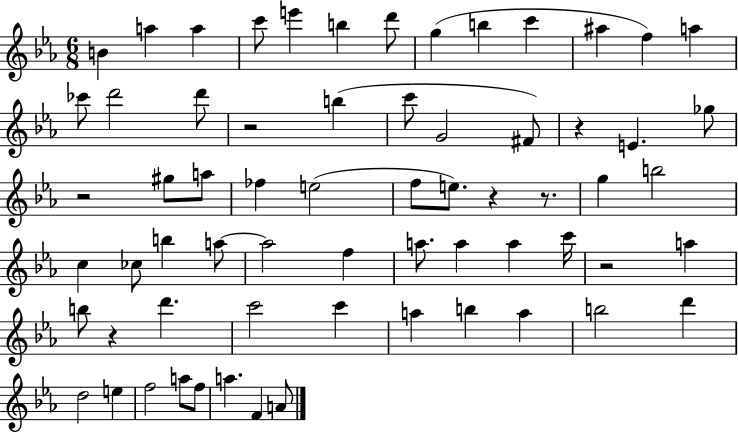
X:1
T:
M:6/8
L:1/8
K:Eb
=B2 =a2 =a2 | c' =e'2 =b2 d' | (g2 =b2 c'2 | ^a2 f2) =a2 |
_c' d'4 d' | z4 (=b2 | c' G4 ^F) | z2 =E3 _g |
z4 ^g =a | _f2 (=e4 | f =e3/2) z2 z3/2 | g2 =b4 |
c2 _c =b2 =a- | =a4 f2 | =a3/2 =a2 =a2 c'/2 | z4 =a2 |
=b z2 d'3 | c'4 c'2 | =a2 =b2 =a2 | =b4 d'2 |
d4 =e2 | f4 =a f | =a3 F2 =A |]